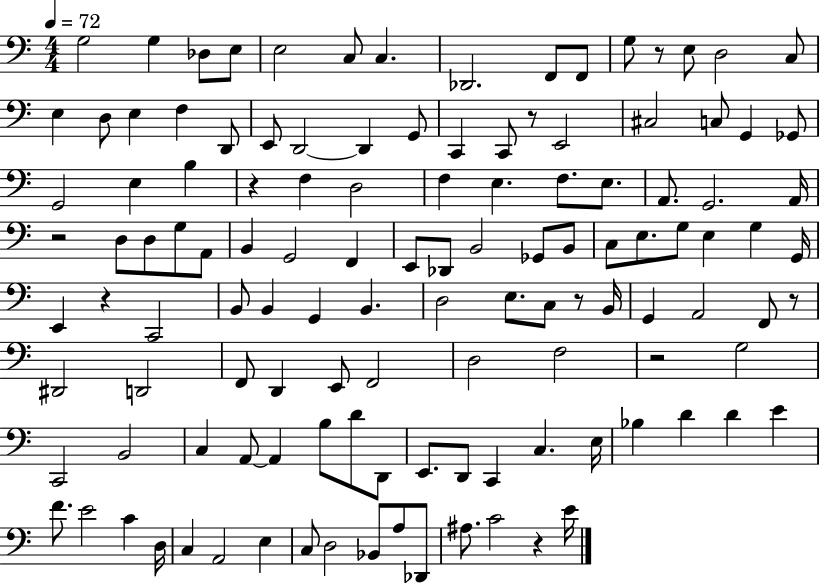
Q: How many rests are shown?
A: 9